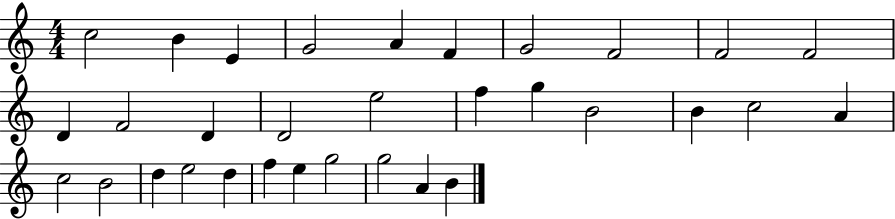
X:1
T:
M:4/4
L:1/8
K:C
c4 B2 E2 | G4 A2 F2 | G4 F4 | F4 F4 |
D2 F4 D2 | D4 e4 | f2 g2 B4 | B2 c4 A2 |
c4 B4 | d2 e4 d2 | f2 e2 g4 | g4 A2 B2 |]